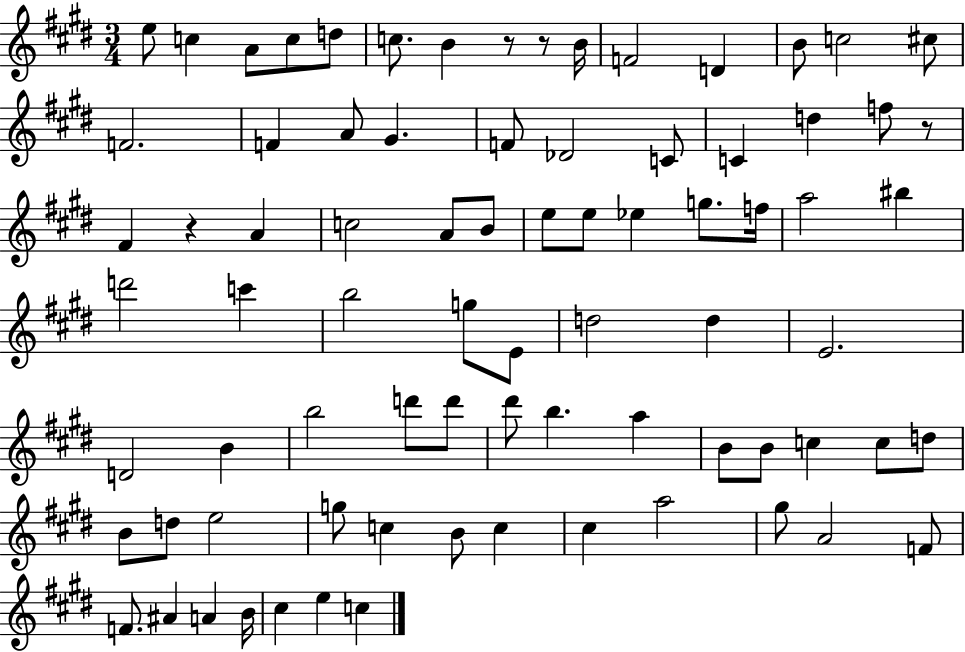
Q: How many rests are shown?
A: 4